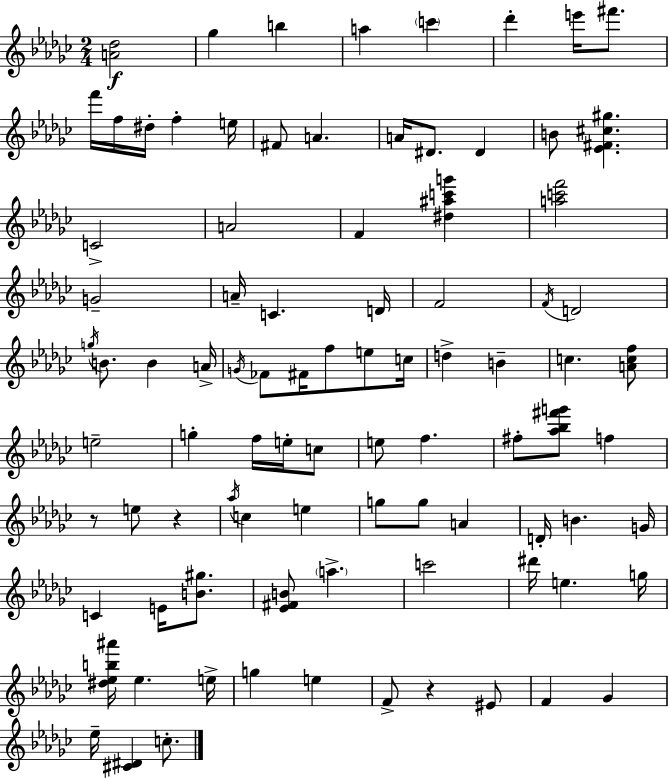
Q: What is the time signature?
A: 2/4